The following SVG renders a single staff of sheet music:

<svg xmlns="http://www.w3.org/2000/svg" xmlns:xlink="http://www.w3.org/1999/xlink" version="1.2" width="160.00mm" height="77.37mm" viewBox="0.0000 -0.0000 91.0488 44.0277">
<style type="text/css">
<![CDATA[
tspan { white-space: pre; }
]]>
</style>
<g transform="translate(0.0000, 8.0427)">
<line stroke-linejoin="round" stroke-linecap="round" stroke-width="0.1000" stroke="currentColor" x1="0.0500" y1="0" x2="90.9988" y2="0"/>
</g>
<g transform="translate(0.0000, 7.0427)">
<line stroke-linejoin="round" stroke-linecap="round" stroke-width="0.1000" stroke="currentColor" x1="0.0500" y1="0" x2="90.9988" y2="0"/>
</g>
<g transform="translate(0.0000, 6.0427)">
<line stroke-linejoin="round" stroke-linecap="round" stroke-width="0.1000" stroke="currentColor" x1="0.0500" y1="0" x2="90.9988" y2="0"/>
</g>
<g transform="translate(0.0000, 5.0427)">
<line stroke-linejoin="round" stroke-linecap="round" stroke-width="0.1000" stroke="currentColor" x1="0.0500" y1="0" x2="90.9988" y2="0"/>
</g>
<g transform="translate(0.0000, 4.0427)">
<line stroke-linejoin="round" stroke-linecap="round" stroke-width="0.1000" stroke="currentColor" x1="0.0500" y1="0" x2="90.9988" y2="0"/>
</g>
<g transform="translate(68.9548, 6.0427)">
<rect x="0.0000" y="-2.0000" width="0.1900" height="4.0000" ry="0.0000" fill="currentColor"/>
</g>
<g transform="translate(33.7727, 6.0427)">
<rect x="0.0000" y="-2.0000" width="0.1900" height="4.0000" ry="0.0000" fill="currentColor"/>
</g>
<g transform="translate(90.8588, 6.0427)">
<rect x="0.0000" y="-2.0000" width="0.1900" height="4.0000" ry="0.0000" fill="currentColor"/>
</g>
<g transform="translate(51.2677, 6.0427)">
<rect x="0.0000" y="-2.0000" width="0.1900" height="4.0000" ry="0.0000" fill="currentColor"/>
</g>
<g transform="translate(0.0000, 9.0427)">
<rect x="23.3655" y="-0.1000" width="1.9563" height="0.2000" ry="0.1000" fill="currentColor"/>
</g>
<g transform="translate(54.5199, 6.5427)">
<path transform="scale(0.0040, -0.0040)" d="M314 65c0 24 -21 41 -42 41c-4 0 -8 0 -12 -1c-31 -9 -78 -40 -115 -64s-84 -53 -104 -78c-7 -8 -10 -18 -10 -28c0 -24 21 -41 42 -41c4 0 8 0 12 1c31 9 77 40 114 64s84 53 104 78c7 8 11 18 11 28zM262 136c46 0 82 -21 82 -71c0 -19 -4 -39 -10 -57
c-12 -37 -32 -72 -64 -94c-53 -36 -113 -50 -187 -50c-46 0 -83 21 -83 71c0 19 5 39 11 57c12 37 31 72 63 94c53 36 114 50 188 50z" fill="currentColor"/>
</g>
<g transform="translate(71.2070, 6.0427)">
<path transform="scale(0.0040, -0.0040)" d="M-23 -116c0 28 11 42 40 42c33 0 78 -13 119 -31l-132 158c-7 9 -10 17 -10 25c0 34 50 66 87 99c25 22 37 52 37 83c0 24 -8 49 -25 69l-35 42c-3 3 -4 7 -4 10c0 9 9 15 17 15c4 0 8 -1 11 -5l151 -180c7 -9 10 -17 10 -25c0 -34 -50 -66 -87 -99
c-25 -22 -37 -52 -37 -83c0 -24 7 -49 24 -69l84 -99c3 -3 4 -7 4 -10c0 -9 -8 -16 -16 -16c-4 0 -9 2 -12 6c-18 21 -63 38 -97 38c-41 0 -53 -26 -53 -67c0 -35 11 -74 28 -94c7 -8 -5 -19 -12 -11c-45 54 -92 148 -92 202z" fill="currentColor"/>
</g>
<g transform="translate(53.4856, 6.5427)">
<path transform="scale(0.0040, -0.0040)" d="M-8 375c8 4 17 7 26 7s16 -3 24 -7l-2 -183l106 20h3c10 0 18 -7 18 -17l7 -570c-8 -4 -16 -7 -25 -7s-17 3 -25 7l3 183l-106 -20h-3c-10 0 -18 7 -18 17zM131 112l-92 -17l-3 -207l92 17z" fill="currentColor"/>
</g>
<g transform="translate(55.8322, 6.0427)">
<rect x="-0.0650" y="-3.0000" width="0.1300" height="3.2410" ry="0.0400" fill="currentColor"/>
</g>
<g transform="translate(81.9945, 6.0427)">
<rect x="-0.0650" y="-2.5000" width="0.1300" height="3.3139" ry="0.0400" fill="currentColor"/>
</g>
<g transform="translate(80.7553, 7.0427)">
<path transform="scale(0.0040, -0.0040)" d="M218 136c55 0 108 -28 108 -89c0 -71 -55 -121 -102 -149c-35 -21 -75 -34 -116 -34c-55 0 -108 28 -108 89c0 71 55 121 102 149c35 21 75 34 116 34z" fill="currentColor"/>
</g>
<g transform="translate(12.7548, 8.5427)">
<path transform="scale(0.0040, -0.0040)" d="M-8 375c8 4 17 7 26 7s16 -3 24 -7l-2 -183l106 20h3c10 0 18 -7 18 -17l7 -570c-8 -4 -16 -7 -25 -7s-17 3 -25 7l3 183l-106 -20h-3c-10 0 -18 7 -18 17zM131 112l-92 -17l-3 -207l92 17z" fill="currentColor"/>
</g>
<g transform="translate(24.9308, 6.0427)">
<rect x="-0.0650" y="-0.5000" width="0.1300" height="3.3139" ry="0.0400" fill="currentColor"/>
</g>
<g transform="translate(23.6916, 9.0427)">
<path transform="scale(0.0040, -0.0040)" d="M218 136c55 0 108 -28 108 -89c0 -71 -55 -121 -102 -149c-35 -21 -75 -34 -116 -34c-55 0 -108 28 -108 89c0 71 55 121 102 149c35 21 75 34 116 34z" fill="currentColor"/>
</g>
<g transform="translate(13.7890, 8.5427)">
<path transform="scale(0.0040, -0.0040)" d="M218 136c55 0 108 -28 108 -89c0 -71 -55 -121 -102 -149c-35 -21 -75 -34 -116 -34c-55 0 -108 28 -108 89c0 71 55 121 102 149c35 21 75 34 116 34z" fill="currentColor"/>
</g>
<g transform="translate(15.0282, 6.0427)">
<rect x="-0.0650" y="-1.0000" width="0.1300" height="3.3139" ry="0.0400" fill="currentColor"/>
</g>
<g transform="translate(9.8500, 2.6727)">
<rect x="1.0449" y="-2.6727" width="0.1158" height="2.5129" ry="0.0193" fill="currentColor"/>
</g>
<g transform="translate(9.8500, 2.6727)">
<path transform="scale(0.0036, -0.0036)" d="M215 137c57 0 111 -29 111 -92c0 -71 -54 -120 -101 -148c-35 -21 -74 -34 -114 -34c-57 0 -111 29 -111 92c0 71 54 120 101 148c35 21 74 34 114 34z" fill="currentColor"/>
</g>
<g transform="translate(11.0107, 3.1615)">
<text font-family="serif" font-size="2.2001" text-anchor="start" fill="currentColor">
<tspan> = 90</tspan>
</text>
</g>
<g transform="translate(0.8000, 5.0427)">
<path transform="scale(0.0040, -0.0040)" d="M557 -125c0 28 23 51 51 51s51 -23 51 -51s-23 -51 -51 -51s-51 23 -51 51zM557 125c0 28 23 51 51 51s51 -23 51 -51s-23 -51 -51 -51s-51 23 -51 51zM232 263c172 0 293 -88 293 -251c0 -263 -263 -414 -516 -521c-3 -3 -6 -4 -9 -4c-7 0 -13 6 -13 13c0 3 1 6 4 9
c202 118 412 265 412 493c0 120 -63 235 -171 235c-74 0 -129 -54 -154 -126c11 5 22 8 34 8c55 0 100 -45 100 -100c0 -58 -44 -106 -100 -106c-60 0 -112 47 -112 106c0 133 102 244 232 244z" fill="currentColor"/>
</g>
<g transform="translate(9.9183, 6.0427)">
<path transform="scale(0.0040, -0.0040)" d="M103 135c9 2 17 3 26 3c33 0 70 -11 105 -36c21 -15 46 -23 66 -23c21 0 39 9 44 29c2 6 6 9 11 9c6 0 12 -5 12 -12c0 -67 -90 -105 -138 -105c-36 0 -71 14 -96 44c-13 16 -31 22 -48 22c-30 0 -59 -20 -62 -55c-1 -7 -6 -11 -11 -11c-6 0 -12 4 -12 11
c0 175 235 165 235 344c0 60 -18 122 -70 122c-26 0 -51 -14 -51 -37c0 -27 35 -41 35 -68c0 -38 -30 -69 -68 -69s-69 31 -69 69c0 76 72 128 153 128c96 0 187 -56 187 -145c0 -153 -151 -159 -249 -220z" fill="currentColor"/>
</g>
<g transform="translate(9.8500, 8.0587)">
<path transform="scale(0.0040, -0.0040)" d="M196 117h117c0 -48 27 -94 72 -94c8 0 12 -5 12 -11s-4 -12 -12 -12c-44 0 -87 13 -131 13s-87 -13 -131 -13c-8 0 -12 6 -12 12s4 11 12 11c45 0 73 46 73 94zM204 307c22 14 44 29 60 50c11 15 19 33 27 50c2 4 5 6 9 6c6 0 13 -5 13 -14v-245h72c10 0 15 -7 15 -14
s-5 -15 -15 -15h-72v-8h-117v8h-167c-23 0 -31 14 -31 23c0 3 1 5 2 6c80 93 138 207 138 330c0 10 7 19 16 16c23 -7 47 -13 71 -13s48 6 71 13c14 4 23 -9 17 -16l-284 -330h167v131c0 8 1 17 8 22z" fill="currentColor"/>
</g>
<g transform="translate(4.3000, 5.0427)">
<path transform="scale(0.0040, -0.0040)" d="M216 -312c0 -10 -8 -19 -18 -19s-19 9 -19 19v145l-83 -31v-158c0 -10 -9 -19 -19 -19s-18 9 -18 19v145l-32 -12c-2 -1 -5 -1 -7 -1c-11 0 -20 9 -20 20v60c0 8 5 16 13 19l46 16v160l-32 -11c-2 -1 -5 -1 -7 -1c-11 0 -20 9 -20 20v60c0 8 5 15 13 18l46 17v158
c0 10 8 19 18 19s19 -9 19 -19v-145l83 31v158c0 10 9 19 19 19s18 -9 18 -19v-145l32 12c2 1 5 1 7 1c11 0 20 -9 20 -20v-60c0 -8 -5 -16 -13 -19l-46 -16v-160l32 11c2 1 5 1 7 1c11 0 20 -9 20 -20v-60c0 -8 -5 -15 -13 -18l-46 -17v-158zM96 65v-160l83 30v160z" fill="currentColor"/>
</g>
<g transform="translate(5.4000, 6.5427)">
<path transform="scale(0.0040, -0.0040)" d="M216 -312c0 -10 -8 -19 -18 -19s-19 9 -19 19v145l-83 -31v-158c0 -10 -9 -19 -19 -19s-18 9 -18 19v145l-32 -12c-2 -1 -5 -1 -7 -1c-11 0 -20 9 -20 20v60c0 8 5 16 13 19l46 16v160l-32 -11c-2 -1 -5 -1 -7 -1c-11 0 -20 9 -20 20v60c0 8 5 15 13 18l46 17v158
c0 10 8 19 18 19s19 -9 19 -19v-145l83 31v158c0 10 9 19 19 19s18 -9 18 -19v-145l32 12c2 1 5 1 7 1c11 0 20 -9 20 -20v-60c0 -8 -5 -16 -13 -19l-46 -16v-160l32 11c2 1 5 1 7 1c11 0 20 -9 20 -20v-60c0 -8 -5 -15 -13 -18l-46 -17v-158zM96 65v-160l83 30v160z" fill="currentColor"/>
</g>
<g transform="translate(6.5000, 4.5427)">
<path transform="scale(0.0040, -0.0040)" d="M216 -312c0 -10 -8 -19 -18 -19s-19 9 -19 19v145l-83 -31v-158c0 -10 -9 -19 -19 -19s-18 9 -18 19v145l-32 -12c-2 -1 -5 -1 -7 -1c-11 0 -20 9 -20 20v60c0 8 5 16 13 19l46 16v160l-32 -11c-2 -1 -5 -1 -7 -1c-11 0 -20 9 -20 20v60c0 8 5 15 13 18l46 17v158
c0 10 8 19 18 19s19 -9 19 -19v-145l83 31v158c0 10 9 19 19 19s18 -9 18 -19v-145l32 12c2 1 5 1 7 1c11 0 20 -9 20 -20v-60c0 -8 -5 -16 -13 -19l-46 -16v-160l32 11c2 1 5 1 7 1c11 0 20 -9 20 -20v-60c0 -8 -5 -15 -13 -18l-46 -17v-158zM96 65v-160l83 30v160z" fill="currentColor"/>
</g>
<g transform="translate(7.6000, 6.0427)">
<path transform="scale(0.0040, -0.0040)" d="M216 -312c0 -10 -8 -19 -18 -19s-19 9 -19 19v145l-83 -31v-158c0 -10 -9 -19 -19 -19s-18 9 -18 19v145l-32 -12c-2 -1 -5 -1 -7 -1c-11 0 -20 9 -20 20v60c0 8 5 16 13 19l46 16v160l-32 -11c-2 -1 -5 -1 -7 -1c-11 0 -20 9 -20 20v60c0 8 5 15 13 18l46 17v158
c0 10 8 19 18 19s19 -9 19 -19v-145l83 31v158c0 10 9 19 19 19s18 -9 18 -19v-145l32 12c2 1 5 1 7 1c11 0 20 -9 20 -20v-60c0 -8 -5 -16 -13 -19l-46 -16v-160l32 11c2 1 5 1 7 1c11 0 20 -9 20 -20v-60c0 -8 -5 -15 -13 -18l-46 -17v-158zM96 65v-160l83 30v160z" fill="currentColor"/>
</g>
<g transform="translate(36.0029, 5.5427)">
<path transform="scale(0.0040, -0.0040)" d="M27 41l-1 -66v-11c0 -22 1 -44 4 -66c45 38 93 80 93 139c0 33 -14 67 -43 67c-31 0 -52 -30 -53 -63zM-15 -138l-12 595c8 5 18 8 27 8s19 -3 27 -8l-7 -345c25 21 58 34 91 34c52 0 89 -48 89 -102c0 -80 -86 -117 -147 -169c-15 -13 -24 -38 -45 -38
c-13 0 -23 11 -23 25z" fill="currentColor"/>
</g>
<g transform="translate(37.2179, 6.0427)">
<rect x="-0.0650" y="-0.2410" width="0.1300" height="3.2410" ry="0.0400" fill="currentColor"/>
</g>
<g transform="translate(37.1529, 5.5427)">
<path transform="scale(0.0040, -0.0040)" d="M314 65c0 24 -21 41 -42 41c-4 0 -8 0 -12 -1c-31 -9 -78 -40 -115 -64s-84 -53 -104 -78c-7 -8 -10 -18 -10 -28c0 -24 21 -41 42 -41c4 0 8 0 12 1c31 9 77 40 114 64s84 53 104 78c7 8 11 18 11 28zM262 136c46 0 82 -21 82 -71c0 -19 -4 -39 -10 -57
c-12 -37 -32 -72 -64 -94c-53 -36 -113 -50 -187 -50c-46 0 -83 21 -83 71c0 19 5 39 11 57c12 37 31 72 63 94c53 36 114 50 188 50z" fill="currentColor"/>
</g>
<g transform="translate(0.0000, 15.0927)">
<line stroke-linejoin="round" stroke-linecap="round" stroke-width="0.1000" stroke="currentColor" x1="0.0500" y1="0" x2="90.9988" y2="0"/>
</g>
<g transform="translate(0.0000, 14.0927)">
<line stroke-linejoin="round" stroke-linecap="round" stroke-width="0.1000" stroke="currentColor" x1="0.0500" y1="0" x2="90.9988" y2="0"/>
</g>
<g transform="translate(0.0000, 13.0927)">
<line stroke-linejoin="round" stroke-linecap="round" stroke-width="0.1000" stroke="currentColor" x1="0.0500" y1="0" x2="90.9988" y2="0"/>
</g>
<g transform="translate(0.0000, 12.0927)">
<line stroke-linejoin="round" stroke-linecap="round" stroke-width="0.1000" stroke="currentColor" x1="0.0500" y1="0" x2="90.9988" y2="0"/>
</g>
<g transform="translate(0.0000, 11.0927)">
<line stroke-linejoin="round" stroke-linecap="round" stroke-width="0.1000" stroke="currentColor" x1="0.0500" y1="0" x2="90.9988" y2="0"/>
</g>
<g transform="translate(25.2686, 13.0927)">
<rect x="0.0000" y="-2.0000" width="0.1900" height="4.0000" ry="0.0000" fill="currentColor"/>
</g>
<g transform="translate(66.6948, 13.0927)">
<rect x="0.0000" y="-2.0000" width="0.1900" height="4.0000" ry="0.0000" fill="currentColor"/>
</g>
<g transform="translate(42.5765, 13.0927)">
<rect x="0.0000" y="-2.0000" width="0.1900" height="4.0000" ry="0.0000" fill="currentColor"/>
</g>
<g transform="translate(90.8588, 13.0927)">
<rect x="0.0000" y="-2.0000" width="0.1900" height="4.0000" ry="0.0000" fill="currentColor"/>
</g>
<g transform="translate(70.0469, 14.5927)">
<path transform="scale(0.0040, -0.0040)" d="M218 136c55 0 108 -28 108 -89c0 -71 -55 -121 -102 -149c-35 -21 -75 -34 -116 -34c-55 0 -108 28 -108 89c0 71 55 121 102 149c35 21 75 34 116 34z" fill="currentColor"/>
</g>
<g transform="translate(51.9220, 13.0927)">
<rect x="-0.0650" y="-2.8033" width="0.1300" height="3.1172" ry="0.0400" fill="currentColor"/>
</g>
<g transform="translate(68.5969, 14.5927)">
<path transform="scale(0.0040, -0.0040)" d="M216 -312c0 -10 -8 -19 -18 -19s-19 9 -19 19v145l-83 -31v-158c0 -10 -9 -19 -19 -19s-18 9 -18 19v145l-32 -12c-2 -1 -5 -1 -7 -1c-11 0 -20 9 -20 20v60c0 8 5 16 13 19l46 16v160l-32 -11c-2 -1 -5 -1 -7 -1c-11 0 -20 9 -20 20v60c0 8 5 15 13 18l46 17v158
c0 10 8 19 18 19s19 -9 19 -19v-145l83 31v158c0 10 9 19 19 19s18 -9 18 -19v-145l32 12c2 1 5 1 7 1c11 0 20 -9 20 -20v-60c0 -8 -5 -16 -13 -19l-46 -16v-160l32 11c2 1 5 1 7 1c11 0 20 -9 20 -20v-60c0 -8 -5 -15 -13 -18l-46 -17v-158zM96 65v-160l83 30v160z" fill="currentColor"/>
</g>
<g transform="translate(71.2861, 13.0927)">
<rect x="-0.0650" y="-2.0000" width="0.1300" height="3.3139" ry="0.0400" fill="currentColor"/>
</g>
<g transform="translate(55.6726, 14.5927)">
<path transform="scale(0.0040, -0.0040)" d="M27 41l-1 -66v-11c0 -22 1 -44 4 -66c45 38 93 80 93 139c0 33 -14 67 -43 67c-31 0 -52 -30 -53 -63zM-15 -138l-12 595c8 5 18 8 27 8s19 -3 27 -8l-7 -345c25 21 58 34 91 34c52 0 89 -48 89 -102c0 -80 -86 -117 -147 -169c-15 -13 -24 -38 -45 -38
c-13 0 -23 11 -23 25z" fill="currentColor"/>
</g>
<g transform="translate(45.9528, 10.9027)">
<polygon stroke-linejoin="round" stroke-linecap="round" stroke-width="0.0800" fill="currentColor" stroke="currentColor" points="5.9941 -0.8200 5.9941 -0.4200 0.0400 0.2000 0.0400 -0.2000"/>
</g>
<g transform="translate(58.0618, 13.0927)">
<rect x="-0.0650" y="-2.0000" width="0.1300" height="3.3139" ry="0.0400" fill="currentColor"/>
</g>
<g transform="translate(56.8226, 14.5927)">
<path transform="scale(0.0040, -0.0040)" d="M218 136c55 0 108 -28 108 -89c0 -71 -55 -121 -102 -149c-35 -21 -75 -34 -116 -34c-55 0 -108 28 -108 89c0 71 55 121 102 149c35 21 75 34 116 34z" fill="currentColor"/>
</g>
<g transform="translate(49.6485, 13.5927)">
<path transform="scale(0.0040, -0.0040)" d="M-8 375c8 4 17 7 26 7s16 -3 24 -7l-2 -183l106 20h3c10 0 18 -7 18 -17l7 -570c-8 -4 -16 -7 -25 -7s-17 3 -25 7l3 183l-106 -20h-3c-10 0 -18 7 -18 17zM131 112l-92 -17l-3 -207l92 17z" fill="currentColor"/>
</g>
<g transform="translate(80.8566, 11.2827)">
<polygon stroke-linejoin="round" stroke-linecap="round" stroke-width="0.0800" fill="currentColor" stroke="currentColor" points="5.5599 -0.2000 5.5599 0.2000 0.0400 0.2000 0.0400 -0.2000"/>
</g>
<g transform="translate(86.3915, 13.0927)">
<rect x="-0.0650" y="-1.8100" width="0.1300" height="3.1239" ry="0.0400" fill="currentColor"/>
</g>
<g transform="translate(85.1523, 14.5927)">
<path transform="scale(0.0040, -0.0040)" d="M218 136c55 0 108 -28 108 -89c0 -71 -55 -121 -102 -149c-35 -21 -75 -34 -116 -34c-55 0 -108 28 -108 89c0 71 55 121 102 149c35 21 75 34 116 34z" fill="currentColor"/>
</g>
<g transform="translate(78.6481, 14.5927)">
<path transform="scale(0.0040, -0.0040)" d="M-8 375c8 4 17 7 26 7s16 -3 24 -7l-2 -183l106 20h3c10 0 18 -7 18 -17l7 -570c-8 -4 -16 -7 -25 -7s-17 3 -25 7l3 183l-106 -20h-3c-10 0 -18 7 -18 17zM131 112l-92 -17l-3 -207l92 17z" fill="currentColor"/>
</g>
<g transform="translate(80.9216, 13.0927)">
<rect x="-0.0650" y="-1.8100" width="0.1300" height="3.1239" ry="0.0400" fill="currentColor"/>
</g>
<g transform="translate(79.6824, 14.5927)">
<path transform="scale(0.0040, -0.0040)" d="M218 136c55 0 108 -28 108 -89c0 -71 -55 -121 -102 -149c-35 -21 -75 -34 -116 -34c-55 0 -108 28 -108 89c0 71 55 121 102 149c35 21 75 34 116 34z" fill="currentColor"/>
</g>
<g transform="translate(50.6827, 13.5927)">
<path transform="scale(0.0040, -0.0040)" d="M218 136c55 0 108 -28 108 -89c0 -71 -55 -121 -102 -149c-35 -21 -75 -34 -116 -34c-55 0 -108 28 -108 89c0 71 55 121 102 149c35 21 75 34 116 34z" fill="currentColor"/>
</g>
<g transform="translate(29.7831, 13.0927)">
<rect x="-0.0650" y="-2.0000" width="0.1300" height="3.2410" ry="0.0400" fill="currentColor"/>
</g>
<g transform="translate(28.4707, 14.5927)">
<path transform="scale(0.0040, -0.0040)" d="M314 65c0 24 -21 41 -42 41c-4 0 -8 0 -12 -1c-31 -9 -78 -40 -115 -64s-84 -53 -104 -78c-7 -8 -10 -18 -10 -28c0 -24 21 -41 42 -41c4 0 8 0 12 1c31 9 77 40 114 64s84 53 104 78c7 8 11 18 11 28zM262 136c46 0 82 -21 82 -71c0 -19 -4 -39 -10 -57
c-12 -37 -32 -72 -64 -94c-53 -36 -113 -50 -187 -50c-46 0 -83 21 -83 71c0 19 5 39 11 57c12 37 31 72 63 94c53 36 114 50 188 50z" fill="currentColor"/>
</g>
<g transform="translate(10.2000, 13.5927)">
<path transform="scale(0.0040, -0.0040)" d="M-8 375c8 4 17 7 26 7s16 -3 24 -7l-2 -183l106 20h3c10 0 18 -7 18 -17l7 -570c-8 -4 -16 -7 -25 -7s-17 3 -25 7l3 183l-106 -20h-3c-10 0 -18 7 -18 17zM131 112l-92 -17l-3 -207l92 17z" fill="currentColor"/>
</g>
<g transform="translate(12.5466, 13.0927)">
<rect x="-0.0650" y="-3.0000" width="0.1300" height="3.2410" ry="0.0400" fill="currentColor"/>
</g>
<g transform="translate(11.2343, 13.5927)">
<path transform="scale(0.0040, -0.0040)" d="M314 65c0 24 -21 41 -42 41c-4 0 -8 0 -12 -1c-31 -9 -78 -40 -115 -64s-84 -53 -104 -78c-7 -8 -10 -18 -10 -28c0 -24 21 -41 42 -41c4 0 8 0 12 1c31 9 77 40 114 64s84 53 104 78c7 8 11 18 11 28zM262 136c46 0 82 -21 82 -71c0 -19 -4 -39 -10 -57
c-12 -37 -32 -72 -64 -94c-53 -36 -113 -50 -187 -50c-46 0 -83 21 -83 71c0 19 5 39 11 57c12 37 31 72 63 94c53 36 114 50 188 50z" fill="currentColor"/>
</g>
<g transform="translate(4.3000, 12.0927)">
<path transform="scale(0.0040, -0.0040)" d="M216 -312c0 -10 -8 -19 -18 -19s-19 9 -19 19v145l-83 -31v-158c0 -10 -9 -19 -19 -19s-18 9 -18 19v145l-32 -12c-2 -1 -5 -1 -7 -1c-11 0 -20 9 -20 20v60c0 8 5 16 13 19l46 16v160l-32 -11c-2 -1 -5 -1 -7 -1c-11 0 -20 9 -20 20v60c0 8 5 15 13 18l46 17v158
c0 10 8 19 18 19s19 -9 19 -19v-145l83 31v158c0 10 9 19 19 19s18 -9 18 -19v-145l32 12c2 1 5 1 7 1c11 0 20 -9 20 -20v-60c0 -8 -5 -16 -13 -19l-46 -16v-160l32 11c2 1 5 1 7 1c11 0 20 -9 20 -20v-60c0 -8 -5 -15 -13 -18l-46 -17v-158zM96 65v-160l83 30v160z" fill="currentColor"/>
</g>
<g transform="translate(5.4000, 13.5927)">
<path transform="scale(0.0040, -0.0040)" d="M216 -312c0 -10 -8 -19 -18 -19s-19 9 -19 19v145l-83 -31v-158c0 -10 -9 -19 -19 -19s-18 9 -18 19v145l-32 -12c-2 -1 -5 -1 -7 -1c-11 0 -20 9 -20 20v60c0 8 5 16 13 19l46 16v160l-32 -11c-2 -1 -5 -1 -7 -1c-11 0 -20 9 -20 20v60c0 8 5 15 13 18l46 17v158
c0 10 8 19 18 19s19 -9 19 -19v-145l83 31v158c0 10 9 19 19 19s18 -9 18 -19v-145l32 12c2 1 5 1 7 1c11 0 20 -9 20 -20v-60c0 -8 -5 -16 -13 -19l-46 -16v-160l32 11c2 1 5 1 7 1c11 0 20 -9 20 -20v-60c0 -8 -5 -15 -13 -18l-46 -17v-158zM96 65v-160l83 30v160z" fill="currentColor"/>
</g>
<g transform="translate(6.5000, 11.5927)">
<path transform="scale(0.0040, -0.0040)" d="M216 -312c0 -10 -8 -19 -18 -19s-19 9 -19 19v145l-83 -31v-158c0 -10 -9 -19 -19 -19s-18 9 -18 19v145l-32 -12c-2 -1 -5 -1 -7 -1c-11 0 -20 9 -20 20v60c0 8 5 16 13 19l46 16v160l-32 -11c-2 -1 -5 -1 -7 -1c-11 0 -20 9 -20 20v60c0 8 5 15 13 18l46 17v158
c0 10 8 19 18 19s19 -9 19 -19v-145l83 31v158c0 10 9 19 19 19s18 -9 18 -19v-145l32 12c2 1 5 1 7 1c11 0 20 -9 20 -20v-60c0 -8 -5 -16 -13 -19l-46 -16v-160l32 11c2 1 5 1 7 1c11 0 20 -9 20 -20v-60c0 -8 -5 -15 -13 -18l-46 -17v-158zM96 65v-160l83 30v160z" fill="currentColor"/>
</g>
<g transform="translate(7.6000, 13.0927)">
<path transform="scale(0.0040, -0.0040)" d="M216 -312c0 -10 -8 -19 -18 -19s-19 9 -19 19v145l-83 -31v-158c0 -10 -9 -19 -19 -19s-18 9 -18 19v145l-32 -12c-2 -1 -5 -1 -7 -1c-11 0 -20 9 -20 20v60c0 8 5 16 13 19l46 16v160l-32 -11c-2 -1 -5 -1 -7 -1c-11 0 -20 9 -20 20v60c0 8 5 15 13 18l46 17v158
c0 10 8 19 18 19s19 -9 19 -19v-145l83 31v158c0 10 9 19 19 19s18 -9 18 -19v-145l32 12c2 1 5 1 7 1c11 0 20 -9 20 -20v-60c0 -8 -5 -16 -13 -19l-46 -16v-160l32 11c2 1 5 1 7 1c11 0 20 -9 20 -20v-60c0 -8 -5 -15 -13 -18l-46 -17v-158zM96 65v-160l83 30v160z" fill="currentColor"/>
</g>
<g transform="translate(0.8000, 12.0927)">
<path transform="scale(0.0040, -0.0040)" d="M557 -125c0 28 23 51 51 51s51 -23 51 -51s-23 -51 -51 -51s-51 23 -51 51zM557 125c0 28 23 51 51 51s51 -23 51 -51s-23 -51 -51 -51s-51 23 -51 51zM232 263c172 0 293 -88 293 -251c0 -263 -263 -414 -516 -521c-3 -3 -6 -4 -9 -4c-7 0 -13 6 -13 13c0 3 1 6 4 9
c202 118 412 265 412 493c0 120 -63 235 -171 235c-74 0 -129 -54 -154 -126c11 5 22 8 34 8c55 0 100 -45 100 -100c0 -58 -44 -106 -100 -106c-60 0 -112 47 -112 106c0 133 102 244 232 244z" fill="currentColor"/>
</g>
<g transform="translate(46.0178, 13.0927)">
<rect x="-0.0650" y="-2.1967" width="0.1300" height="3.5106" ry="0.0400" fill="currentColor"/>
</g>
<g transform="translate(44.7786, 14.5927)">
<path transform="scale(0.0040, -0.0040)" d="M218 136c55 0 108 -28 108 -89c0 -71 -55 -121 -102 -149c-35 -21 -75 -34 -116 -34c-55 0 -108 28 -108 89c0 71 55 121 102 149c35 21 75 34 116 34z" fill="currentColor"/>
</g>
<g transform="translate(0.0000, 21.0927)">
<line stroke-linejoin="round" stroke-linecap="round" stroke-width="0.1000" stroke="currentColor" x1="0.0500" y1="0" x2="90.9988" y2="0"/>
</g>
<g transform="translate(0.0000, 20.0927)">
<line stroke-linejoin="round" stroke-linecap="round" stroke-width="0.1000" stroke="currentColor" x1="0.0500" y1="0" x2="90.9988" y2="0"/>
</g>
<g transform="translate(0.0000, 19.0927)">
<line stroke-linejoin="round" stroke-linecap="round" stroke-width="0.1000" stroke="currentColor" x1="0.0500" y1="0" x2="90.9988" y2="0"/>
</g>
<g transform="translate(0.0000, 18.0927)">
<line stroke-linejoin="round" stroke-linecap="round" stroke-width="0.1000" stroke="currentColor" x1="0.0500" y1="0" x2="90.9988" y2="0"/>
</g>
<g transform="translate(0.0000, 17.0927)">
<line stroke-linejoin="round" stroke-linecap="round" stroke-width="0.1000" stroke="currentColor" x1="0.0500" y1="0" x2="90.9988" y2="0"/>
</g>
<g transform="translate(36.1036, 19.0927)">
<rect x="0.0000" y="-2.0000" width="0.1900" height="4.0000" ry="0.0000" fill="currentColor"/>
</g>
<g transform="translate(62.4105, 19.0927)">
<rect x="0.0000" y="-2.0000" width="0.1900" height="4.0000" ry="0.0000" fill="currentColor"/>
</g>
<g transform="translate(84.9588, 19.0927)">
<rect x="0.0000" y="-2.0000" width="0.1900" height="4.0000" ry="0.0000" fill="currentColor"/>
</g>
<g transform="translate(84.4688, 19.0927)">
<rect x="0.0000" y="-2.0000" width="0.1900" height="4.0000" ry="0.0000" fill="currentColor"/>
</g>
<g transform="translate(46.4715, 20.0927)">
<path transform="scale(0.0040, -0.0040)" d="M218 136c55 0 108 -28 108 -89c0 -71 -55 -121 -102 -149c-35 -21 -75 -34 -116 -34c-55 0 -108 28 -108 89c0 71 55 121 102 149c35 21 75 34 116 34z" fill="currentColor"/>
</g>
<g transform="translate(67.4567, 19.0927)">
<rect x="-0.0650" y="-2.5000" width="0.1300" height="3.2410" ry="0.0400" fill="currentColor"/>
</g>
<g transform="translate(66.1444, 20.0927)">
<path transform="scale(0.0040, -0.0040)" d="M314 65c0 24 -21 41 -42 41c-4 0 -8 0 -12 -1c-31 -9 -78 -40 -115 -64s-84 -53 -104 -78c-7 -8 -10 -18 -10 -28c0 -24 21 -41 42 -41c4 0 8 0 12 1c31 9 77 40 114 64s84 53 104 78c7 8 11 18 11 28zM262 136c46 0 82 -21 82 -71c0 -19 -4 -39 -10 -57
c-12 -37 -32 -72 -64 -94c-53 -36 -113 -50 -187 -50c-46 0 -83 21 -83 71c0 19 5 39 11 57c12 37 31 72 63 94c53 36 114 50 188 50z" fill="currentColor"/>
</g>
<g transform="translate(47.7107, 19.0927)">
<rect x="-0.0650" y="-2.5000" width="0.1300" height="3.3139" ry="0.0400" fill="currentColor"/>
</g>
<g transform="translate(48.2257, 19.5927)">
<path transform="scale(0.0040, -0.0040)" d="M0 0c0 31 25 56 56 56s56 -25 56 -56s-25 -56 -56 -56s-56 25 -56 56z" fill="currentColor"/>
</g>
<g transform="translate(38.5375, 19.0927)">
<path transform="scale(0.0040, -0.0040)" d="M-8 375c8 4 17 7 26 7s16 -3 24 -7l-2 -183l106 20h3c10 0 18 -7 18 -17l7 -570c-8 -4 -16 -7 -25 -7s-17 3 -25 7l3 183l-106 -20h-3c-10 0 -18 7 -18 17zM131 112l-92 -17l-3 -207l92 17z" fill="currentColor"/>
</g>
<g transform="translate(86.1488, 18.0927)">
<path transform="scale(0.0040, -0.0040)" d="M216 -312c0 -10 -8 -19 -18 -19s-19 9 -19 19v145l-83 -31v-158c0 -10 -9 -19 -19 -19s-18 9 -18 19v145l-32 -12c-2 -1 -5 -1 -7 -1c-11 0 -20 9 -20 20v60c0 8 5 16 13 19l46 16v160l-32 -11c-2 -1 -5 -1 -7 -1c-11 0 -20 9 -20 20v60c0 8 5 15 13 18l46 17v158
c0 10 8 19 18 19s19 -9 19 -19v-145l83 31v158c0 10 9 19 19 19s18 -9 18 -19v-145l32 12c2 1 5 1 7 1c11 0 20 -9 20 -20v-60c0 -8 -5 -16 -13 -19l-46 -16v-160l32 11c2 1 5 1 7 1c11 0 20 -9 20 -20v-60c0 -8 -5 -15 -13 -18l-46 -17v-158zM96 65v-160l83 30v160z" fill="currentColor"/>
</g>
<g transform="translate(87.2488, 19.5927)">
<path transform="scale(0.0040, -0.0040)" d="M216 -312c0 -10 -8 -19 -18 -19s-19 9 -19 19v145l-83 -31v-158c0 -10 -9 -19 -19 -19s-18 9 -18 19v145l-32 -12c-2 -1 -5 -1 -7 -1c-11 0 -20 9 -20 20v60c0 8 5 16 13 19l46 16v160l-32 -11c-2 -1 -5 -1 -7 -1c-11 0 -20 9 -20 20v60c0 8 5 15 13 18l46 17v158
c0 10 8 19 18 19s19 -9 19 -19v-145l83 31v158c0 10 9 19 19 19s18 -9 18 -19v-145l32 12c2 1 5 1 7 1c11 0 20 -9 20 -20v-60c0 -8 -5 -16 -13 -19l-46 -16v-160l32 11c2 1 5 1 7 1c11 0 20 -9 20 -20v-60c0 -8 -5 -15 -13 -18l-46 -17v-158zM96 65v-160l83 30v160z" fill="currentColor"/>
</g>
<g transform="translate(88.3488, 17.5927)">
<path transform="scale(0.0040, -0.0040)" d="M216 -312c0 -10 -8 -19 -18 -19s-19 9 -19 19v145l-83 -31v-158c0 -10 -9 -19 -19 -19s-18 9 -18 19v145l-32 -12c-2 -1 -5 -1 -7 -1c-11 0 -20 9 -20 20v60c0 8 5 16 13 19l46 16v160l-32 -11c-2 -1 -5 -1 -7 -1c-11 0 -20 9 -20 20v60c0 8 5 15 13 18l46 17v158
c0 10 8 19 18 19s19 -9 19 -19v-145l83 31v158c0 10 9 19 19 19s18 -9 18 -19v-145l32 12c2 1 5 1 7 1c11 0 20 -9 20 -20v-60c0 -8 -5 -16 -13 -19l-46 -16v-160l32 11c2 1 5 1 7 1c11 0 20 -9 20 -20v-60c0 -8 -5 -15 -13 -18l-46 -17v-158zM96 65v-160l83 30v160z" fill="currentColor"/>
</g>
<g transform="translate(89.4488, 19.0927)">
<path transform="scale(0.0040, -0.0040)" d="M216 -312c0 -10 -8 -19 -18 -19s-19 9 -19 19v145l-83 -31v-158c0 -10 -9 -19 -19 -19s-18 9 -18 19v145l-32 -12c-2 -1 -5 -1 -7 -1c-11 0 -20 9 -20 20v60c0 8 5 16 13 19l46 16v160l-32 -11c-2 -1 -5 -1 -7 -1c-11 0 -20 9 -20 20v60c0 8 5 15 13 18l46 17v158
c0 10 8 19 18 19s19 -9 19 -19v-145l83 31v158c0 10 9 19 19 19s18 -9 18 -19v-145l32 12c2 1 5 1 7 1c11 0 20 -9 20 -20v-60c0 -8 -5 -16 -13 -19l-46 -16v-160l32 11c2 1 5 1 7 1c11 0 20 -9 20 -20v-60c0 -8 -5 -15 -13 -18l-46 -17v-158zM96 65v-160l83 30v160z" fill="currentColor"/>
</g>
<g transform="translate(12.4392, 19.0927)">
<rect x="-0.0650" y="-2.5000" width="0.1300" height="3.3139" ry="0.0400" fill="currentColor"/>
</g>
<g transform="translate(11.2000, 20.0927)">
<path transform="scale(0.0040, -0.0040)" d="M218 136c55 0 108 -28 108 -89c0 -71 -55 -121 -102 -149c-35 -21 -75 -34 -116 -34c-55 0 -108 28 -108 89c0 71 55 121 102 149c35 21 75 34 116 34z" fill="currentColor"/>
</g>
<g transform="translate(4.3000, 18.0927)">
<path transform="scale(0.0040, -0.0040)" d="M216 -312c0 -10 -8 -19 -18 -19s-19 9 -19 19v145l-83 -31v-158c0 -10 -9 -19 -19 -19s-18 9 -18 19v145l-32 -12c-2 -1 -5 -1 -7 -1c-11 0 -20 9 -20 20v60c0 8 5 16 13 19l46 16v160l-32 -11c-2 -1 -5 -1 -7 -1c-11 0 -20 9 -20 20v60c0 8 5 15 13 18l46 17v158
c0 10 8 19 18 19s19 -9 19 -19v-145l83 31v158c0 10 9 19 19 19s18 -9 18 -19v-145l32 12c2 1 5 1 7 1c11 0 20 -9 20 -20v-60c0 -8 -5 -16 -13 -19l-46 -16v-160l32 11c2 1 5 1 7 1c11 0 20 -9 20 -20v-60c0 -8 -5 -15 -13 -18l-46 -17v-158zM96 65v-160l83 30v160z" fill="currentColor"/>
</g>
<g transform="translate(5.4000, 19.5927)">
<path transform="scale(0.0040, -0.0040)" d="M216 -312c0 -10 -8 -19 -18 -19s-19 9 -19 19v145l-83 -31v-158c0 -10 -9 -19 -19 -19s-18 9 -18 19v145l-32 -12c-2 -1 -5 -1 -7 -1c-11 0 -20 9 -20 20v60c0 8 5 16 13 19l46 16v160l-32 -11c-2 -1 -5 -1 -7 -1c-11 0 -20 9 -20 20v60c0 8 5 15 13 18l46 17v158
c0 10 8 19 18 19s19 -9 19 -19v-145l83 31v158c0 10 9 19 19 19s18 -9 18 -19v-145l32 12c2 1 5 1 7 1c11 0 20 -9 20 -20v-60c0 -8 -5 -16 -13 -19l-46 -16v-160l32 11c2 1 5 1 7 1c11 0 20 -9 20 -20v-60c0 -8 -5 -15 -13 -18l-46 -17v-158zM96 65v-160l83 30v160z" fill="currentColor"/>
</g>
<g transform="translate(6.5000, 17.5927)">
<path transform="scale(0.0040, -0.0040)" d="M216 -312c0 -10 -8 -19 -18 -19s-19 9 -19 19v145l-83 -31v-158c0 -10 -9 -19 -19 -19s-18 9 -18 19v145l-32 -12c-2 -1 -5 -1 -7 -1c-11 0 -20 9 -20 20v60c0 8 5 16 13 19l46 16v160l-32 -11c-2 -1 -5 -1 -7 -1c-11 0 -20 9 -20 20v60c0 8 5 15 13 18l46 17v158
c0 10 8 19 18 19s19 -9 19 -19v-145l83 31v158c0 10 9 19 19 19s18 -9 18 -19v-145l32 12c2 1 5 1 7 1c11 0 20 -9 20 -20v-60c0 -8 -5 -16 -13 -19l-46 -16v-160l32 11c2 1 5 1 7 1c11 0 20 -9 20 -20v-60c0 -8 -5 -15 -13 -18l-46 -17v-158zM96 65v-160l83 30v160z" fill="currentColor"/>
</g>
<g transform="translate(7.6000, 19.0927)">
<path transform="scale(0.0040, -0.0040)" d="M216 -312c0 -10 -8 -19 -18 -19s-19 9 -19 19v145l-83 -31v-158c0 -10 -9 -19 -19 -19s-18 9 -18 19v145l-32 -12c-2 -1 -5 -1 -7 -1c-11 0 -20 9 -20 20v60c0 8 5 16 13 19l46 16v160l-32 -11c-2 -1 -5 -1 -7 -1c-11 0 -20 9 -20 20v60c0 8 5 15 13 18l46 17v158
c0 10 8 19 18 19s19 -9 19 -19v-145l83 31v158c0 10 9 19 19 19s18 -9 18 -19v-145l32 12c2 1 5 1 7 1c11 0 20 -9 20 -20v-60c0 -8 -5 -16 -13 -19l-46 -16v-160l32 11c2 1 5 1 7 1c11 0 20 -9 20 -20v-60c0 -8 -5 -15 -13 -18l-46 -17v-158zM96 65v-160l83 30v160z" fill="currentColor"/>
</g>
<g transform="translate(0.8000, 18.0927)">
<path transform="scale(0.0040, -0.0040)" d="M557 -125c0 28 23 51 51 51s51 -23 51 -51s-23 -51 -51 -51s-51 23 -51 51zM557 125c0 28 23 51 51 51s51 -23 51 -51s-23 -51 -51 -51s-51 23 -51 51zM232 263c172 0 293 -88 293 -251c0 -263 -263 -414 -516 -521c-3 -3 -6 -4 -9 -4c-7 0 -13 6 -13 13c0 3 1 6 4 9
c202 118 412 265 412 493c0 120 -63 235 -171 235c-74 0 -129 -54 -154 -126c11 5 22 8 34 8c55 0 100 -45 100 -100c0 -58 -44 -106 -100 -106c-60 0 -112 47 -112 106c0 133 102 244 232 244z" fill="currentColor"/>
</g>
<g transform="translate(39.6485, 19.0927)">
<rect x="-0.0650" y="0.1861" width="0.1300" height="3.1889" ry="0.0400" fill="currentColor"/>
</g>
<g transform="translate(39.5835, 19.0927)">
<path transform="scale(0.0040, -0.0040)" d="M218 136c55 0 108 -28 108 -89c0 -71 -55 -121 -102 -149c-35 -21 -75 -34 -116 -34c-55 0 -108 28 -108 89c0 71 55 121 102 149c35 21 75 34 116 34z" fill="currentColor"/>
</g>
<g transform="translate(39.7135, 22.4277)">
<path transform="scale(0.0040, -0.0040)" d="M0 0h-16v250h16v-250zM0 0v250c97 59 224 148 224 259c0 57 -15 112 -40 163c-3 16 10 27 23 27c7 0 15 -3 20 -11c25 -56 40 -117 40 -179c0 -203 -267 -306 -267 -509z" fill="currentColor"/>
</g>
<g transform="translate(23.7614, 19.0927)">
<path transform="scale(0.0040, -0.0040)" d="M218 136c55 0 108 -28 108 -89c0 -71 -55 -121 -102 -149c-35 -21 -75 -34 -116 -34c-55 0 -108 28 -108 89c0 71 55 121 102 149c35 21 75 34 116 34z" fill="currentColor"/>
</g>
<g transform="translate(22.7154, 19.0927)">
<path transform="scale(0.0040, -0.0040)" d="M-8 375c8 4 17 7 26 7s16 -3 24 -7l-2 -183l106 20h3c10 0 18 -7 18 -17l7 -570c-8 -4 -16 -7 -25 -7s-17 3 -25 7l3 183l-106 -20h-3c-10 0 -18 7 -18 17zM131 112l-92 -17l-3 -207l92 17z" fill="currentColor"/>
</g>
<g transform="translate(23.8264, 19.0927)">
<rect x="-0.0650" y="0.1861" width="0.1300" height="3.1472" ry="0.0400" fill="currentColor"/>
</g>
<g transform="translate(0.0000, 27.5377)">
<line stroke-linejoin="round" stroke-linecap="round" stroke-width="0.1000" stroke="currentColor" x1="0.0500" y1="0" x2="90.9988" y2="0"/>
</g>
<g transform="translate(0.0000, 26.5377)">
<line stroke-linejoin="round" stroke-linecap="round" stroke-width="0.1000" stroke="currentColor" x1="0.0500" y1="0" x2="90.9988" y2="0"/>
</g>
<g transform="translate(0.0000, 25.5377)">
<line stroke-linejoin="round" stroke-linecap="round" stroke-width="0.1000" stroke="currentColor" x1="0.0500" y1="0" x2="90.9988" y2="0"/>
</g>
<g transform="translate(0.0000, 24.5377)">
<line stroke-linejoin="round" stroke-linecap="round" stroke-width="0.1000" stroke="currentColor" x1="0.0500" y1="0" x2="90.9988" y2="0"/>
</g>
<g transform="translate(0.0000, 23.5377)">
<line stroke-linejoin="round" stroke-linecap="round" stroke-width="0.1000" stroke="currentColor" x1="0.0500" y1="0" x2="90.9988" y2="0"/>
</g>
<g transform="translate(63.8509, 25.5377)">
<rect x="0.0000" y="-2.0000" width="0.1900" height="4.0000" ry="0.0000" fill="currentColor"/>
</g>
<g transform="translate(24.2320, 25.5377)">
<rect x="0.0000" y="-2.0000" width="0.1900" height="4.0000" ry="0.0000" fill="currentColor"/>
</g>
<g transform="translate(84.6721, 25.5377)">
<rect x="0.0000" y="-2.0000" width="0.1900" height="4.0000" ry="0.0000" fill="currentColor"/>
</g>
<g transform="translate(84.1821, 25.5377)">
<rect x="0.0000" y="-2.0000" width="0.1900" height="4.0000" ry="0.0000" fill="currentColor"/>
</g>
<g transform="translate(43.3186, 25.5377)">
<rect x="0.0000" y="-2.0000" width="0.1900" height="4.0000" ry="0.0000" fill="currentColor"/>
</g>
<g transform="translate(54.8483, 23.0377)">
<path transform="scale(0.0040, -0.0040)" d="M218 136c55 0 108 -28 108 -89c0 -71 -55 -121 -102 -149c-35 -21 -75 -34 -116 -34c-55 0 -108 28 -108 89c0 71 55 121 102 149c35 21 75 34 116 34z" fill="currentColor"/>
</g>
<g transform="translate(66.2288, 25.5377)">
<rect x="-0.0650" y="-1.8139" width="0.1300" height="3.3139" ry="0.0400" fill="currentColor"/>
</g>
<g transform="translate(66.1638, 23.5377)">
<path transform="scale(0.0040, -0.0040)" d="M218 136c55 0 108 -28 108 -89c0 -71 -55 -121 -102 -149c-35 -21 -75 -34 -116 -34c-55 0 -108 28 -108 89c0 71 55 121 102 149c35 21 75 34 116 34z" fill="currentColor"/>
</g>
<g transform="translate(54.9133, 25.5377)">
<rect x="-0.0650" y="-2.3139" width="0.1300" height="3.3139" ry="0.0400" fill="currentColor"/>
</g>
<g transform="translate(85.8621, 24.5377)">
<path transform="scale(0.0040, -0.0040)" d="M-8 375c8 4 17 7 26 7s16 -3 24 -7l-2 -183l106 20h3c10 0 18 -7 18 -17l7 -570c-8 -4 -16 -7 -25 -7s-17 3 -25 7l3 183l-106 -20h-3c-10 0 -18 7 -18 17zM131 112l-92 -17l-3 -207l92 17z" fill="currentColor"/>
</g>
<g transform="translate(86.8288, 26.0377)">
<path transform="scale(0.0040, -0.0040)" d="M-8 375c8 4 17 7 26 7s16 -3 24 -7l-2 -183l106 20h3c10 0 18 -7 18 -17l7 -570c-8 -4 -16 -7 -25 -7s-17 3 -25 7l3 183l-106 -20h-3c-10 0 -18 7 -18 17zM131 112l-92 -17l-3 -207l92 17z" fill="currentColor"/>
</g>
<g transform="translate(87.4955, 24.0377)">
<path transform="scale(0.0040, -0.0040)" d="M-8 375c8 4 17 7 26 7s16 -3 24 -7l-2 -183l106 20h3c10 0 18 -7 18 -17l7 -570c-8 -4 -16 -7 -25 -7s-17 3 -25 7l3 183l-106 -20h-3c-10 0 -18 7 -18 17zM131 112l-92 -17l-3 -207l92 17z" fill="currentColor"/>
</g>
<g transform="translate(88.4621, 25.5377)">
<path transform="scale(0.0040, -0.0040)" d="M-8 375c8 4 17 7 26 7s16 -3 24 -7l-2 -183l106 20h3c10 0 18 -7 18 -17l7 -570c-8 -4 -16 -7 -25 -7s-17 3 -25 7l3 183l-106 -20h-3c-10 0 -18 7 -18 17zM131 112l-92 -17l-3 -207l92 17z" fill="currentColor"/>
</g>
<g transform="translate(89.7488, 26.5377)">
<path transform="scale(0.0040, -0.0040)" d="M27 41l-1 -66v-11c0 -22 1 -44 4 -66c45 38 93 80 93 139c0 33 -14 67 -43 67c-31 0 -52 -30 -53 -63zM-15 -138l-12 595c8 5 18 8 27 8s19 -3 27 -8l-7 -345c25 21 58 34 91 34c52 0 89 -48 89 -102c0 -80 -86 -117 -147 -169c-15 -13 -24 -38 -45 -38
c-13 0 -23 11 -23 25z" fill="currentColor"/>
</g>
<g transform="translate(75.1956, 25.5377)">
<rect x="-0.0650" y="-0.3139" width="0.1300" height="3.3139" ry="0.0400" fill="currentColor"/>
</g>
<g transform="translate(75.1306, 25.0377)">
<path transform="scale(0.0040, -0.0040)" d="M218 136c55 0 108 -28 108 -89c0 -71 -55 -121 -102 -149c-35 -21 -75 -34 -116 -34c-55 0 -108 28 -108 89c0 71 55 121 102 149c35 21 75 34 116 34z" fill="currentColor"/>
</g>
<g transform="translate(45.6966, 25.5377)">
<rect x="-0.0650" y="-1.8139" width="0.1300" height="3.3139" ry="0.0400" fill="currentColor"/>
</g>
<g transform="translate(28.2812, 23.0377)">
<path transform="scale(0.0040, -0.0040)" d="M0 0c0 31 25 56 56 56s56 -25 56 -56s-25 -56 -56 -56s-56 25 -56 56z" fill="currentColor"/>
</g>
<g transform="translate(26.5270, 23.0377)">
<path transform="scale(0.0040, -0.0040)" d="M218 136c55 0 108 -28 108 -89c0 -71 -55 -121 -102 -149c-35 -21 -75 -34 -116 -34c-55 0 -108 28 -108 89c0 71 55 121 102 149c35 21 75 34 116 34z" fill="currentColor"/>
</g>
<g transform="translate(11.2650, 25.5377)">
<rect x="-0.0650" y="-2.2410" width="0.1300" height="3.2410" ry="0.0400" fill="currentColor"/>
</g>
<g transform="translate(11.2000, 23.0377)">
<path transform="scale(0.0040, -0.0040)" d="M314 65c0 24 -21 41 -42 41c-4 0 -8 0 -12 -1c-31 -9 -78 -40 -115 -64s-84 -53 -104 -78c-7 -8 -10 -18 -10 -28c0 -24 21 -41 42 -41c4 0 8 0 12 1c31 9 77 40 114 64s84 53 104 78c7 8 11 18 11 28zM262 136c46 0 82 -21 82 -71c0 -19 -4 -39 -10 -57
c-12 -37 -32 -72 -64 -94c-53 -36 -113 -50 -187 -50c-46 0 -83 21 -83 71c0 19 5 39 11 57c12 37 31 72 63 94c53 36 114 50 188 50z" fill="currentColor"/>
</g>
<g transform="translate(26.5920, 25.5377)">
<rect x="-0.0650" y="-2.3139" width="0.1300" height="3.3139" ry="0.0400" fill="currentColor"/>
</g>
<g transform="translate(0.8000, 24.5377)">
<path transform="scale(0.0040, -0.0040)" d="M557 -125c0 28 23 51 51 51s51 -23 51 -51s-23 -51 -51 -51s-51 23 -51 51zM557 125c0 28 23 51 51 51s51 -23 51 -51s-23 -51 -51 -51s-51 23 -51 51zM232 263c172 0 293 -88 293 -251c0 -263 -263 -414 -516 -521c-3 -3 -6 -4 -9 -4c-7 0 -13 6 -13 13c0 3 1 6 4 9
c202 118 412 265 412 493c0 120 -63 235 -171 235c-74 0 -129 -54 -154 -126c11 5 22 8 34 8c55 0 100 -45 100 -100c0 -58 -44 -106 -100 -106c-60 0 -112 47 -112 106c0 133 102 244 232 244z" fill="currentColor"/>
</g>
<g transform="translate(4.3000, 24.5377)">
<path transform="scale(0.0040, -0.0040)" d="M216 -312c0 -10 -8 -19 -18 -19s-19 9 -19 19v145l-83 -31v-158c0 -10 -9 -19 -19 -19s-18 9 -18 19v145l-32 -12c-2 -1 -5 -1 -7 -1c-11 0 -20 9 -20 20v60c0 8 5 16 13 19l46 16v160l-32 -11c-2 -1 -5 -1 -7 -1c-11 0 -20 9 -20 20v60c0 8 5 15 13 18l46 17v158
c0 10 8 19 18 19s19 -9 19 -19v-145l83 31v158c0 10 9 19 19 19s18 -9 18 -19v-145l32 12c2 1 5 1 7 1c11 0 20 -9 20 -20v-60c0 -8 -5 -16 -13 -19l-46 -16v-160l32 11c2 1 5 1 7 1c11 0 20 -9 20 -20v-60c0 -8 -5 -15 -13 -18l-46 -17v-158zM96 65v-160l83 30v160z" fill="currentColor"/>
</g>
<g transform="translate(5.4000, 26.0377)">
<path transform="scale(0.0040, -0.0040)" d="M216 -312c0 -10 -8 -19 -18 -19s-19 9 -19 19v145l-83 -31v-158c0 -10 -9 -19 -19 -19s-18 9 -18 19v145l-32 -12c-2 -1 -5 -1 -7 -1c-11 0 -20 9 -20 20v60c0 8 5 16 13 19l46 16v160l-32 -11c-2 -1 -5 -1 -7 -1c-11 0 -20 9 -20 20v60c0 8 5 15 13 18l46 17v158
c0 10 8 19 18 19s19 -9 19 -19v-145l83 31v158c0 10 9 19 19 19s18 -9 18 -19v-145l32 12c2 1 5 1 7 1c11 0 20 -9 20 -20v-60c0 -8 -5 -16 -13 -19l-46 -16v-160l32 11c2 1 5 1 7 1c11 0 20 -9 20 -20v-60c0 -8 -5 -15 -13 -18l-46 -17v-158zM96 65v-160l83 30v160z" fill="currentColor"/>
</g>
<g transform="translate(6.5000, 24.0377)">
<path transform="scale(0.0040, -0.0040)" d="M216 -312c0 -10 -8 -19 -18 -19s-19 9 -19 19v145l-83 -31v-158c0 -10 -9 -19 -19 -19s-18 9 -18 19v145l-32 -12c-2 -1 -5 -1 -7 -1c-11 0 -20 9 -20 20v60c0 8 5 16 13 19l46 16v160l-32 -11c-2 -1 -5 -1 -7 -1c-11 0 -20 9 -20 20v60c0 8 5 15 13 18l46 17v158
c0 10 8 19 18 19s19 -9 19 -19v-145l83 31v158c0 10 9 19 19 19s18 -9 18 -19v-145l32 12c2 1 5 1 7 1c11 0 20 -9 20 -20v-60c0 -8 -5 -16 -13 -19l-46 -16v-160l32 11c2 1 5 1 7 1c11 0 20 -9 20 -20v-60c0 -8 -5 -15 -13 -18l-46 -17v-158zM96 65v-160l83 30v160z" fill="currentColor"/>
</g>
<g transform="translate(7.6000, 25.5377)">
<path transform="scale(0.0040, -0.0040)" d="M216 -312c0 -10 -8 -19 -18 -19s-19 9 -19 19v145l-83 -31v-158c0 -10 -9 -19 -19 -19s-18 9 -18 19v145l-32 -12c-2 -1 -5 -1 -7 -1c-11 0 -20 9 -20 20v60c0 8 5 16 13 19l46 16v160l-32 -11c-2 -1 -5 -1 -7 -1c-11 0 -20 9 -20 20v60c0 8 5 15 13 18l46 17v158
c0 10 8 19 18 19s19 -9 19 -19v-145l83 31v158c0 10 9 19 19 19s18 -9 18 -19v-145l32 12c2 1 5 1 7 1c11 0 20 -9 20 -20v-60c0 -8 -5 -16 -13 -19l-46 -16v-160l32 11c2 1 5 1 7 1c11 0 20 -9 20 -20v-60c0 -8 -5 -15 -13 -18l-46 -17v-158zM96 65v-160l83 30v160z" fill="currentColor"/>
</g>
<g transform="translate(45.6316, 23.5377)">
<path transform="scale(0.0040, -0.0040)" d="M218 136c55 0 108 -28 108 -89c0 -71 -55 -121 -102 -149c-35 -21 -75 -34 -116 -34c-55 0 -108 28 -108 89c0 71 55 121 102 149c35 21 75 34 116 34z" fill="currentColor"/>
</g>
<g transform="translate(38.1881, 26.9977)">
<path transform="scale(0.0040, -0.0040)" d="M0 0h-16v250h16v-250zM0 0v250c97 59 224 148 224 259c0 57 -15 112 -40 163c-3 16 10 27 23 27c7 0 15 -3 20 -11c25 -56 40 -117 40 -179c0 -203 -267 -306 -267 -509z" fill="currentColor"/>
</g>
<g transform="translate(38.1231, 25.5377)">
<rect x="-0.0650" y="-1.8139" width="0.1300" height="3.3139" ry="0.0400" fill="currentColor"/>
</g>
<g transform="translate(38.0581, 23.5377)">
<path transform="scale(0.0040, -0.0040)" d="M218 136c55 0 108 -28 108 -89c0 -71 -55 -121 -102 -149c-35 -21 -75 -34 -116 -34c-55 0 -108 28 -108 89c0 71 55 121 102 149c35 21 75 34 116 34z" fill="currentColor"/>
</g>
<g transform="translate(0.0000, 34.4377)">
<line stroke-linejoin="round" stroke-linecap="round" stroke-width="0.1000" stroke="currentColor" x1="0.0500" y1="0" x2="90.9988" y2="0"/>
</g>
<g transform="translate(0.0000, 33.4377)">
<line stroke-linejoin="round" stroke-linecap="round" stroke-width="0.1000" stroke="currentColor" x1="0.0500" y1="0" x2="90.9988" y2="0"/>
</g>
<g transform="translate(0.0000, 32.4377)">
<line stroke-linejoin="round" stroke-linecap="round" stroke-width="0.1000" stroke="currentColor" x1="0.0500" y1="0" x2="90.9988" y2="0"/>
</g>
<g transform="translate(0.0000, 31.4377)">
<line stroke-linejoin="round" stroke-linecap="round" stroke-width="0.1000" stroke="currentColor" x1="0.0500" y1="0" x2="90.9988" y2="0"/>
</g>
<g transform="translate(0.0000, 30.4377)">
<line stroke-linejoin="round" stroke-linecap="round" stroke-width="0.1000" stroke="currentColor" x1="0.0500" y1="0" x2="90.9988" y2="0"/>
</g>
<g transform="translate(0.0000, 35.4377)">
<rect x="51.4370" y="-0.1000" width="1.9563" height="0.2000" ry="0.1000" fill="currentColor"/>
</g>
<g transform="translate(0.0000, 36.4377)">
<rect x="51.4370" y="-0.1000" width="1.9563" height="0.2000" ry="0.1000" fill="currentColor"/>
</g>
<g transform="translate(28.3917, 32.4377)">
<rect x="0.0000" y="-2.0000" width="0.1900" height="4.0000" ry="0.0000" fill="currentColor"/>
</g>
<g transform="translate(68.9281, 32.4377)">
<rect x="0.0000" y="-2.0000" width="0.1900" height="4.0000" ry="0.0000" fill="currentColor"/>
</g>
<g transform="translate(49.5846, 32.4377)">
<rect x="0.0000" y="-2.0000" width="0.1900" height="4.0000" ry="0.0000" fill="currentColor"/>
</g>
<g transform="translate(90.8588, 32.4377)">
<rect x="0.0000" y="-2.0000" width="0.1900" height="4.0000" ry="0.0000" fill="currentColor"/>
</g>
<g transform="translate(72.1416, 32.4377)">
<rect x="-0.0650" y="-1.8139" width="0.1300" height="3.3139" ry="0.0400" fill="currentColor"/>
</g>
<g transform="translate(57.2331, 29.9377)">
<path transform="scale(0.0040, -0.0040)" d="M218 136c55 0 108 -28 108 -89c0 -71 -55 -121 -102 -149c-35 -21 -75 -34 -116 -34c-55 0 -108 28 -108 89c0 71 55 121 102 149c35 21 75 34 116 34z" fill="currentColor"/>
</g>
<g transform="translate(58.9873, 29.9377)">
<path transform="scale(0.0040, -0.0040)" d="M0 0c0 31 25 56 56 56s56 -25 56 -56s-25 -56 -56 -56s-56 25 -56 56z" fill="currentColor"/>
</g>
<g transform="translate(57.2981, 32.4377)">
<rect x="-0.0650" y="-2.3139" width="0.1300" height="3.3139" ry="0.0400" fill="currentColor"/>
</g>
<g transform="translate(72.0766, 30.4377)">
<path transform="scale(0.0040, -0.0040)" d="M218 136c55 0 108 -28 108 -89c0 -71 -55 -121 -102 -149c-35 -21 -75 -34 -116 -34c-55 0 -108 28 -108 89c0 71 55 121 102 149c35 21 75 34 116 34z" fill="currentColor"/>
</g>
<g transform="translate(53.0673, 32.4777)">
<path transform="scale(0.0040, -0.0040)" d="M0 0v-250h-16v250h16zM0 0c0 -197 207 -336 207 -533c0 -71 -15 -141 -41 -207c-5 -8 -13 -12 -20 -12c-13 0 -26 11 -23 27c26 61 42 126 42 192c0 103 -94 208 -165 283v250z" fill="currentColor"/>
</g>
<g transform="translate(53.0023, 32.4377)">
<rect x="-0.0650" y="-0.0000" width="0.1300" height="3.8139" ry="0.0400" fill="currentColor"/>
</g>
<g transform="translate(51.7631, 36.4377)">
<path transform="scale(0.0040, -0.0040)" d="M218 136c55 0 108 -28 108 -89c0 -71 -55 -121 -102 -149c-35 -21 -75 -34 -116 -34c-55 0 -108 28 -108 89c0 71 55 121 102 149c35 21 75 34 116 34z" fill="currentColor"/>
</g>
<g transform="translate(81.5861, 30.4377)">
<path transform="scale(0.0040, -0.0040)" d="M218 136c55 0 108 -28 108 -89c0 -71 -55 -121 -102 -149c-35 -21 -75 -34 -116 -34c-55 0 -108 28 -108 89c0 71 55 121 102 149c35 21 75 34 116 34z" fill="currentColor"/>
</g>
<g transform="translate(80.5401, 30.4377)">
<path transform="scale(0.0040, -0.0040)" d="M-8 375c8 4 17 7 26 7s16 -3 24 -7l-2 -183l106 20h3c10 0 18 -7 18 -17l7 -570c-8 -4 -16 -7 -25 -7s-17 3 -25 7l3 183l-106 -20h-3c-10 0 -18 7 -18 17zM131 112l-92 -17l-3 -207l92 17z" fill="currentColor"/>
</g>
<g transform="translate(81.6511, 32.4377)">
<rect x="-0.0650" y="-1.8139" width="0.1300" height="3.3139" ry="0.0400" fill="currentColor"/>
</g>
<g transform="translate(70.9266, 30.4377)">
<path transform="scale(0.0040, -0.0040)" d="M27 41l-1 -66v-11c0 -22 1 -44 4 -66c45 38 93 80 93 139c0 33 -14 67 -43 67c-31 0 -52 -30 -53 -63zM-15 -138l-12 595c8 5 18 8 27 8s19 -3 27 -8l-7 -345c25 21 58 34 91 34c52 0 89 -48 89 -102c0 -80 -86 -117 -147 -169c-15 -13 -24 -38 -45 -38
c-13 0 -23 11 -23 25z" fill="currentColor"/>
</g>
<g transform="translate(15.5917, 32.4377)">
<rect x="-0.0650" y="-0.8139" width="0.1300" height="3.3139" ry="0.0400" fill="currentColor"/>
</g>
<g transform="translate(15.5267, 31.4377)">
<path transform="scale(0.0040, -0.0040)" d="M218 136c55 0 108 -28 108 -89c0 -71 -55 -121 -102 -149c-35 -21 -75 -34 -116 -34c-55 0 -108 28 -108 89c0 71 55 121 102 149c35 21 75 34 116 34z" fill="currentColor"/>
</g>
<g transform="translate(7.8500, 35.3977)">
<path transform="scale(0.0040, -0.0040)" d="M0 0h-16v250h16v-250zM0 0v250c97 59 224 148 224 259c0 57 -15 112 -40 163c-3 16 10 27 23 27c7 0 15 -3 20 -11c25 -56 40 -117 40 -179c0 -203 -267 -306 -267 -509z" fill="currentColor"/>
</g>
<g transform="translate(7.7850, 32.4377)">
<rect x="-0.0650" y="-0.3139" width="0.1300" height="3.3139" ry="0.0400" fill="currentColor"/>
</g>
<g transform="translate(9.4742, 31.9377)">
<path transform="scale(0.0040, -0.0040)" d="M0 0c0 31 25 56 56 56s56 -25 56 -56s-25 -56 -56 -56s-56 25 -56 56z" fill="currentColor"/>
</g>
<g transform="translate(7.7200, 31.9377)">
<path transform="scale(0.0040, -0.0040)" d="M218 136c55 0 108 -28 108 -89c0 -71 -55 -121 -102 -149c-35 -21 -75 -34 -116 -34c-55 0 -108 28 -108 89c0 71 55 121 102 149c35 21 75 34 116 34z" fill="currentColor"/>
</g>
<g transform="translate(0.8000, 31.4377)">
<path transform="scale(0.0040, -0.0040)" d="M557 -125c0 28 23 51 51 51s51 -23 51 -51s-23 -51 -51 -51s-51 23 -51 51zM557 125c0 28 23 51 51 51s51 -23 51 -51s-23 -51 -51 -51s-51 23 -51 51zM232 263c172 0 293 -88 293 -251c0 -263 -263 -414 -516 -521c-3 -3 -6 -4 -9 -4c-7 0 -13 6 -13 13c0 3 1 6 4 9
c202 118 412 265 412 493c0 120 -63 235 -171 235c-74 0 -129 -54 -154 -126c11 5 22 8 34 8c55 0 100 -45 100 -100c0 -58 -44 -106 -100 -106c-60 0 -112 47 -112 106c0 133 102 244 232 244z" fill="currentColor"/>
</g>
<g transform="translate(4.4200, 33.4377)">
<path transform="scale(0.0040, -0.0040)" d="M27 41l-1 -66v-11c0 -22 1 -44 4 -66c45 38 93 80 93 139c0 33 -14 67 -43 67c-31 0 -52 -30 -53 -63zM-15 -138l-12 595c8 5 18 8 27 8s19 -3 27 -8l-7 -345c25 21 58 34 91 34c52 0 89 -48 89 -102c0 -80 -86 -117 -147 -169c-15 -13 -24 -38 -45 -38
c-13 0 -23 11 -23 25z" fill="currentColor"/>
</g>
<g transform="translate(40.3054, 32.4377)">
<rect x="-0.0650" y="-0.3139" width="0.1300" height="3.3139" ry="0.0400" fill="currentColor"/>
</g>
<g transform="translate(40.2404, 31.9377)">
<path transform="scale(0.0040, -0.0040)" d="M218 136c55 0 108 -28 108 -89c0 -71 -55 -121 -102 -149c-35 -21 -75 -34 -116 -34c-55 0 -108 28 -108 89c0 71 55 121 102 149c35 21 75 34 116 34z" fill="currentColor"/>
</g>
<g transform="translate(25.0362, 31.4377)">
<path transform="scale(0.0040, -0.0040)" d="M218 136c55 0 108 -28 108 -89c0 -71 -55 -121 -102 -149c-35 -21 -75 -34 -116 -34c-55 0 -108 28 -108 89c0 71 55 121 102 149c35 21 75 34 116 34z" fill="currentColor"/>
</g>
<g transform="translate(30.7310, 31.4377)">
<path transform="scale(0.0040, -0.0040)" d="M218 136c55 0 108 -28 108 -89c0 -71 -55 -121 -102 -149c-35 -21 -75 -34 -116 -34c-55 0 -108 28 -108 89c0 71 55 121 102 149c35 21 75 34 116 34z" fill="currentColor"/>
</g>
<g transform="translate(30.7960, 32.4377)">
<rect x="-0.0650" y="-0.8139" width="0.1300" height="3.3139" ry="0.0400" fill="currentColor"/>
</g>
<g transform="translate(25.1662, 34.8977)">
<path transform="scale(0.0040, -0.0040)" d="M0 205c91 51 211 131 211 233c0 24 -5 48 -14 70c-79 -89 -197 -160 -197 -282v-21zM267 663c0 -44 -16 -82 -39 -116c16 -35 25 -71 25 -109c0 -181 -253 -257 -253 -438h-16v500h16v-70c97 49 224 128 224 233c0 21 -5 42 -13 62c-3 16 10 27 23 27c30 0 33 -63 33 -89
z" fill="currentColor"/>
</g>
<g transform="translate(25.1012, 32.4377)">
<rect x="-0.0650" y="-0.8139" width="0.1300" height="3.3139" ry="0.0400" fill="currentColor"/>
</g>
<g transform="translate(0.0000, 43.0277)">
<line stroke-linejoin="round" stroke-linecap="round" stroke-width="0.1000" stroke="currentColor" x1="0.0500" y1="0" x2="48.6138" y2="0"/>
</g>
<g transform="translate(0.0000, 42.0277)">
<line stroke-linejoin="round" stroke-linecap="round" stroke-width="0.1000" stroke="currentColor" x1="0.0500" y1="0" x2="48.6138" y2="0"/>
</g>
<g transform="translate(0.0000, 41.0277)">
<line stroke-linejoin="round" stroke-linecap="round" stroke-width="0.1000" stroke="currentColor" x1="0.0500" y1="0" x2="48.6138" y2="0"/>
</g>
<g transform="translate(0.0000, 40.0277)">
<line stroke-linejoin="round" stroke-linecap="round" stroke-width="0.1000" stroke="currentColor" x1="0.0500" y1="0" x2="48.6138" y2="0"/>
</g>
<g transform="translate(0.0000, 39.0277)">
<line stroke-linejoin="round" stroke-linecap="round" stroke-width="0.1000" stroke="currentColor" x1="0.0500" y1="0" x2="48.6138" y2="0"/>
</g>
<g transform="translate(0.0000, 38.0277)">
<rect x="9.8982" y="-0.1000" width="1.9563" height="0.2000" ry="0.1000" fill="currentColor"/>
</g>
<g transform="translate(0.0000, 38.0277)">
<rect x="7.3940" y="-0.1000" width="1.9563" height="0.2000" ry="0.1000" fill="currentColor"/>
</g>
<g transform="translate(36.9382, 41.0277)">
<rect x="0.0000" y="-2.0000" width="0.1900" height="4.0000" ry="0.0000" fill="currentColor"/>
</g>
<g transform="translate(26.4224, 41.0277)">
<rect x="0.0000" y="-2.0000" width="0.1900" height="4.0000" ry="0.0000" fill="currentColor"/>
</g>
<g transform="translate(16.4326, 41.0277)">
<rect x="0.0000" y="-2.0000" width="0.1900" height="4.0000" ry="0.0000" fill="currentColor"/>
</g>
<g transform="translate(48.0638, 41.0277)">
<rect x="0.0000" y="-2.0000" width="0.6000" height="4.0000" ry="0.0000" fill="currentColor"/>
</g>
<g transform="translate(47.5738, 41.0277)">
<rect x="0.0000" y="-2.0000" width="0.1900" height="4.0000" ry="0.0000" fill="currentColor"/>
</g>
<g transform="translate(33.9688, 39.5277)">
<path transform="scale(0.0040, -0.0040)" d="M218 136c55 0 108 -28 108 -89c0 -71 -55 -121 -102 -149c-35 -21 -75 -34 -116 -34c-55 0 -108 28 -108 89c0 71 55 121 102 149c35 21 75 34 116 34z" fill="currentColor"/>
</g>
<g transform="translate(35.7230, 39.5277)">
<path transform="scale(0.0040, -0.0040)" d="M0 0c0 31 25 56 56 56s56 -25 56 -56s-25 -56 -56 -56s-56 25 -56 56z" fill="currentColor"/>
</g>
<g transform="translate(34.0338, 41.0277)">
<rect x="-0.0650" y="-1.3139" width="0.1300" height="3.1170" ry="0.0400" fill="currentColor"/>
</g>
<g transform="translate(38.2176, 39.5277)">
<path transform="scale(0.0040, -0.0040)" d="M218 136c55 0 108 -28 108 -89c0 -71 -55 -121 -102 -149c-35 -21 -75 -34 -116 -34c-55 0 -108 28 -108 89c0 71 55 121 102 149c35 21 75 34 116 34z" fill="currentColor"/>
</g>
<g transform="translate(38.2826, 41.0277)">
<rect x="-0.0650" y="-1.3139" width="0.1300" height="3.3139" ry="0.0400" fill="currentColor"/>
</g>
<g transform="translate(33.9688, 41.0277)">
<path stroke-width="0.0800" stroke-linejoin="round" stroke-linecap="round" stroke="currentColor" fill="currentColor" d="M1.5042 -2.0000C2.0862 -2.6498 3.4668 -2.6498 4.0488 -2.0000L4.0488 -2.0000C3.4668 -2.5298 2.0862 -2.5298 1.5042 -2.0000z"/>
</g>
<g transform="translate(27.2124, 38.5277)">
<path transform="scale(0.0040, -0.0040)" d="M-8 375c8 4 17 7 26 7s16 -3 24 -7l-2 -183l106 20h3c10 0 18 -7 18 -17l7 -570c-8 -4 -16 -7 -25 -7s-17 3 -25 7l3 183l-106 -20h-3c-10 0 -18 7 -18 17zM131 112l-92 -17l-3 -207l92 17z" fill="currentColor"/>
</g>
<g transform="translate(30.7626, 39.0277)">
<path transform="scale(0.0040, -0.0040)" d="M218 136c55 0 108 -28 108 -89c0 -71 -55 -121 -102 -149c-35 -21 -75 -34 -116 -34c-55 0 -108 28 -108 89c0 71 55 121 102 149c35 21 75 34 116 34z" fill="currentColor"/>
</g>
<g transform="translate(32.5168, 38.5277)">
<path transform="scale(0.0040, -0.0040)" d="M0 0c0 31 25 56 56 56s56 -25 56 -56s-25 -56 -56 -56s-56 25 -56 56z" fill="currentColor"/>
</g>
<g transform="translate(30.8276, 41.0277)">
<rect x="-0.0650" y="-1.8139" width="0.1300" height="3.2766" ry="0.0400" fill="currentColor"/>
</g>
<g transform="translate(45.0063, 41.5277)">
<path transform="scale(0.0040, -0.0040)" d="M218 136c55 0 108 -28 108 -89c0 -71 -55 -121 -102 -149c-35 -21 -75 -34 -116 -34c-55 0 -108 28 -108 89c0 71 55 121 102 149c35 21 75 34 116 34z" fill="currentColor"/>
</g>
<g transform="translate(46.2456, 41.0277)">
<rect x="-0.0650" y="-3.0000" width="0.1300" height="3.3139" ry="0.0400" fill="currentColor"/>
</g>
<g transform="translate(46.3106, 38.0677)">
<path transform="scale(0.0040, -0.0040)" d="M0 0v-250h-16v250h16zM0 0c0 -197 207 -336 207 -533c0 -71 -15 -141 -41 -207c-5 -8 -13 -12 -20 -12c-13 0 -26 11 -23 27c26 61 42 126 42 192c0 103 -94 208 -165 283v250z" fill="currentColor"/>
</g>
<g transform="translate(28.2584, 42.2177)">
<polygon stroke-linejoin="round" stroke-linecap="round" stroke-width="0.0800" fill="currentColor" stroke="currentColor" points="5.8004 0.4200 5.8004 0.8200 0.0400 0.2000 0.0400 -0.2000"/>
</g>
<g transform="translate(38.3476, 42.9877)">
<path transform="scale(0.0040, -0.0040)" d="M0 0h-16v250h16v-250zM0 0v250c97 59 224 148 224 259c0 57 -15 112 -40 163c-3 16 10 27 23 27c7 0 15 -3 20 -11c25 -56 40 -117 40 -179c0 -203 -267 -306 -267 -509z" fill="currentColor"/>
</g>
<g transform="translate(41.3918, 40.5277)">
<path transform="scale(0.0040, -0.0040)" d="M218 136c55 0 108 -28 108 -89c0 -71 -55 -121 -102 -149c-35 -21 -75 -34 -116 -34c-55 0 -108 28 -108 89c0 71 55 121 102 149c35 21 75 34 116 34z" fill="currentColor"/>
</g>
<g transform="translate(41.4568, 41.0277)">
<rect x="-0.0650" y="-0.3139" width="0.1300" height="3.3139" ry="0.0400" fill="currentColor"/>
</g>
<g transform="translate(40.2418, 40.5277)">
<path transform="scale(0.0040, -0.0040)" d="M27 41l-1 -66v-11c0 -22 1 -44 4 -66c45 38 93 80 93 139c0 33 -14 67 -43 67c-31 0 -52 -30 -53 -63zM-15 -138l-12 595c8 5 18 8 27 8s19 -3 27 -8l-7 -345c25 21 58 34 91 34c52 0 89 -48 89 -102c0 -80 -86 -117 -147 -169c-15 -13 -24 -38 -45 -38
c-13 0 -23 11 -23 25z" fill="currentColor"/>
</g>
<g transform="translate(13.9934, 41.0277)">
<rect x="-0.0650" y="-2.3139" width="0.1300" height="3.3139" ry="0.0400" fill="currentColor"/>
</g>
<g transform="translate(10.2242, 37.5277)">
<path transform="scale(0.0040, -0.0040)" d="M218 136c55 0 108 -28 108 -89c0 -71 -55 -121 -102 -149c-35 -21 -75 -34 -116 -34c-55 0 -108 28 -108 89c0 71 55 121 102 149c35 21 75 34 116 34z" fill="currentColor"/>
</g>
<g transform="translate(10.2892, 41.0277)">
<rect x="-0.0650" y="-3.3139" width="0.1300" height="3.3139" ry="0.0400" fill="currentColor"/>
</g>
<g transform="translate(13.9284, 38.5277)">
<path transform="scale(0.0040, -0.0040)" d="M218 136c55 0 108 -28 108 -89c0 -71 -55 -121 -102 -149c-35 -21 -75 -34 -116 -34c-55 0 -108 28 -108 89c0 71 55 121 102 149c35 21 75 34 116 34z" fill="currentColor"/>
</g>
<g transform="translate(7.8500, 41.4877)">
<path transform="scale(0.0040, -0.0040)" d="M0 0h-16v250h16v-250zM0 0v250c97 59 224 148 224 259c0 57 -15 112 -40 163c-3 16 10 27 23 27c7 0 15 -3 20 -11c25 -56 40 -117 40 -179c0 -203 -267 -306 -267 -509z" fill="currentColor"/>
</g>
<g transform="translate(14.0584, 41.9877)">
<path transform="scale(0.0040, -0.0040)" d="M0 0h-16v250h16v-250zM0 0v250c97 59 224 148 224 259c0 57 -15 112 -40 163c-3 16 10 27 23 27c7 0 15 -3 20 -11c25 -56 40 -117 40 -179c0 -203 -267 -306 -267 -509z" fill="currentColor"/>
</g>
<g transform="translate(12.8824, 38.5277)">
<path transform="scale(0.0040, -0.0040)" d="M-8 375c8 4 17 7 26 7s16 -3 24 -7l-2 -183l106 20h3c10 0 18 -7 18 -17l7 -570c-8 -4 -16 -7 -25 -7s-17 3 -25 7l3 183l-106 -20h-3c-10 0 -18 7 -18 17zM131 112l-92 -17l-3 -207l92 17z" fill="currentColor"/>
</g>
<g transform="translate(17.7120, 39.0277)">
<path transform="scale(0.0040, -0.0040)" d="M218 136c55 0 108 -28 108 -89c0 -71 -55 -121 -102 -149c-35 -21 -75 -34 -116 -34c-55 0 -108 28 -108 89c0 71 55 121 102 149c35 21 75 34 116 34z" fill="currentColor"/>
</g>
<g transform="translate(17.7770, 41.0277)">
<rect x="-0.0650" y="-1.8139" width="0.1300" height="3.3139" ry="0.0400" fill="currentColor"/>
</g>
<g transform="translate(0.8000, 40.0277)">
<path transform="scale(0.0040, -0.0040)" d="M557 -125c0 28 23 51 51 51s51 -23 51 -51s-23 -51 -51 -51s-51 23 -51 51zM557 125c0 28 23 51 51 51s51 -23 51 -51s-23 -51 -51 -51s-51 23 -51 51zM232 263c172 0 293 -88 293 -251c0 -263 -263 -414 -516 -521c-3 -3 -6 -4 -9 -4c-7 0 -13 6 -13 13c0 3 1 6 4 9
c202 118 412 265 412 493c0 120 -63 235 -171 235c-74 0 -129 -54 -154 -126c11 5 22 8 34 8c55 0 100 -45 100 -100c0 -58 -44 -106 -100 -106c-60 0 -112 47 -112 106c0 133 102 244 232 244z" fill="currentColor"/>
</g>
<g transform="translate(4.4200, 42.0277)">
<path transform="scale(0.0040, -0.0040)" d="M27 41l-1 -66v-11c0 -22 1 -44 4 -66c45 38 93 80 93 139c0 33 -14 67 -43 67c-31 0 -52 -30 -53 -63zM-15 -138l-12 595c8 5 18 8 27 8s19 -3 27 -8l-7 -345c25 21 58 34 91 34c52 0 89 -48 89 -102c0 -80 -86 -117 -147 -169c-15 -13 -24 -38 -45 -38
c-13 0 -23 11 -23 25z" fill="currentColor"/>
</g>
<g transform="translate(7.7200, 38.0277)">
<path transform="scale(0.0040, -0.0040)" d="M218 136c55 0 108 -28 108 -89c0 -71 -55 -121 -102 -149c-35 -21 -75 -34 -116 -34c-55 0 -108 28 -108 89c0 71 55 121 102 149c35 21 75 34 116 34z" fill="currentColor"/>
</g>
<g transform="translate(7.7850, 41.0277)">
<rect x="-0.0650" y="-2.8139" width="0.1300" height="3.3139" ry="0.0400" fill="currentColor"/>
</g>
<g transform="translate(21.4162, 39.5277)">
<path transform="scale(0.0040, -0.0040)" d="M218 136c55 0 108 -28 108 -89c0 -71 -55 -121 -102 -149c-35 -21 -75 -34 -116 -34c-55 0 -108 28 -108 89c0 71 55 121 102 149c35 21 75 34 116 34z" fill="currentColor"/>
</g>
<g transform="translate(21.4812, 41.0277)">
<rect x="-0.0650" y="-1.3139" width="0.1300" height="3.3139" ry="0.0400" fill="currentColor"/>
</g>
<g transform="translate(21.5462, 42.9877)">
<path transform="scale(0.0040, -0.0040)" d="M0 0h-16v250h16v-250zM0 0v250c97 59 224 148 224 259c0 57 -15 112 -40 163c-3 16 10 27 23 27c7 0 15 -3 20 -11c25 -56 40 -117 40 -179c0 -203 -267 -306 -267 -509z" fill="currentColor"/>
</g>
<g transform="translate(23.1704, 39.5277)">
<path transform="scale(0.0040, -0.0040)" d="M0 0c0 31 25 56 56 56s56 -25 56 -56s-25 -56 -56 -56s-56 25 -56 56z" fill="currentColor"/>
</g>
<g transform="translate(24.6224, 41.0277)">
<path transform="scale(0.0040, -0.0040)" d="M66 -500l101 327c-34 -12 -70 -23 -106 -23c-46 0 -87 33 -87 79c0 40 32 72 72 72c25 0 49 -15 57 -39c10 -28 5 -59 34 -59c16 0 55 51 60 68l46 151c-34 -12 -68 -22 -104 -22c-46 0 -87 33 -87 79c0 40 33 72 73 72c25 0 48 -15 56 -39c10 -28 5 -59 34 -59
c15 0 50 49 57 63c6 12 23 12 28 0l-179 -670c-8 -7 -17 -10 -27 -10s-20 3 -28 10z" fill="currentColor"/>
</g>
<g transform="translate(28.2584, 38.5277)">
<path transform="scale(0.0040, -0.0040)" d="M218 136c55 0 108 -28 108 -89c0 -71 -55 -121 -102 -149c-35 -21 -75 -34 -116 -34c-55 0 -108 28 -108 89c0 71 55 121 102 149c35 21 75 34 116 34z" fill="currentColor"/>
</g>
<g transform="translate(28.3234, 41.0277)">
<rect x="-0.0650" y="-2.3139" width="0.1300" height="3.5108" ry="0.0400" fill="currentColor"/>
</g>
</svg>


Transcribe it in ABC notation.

X:1
T:
M:2/4
L:1/8
Q:1/4=90
K:E clef=bass
=F,,2 E,,2 | _E,4 | =C,4 | z2 B,,2 |
=C,4 | A,,4 | A,, =C, _A,,2 | ^A,,2 =A,, =A,, |
B,,2 =D,2 | =D, B,,3 | B,,4 ||
K:E clef=bass
B,4 | B,3 A, | A,2 B,2 | A,2 E,2 ||
K:F clef=bass
E,3/2 F,2 F,/2 | F,2 E,2 | C,, B,3 | _A,2 =A,2 |
C D2 =B, | A,2 G,3/2 z/2 | =B, A,3/2 G,3/2- | G, _E,2 C, |]